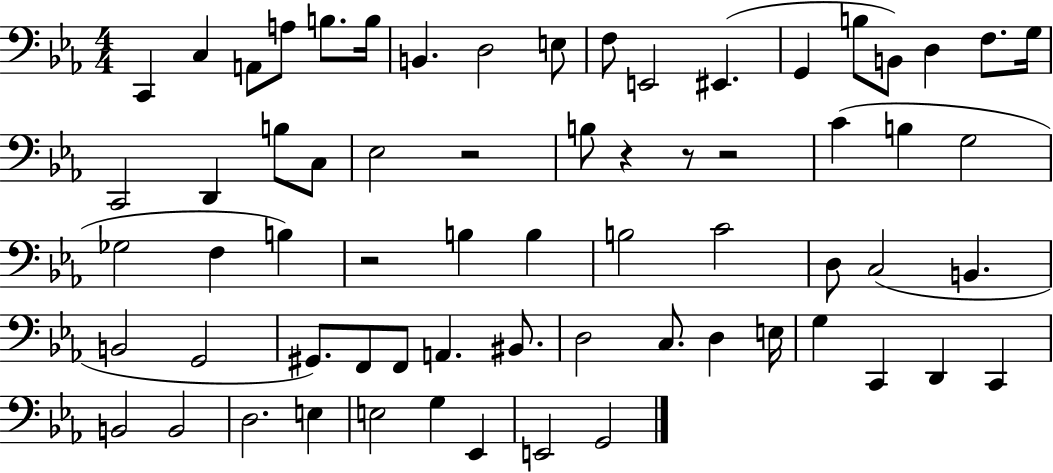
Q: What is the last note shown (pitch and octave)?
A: G2